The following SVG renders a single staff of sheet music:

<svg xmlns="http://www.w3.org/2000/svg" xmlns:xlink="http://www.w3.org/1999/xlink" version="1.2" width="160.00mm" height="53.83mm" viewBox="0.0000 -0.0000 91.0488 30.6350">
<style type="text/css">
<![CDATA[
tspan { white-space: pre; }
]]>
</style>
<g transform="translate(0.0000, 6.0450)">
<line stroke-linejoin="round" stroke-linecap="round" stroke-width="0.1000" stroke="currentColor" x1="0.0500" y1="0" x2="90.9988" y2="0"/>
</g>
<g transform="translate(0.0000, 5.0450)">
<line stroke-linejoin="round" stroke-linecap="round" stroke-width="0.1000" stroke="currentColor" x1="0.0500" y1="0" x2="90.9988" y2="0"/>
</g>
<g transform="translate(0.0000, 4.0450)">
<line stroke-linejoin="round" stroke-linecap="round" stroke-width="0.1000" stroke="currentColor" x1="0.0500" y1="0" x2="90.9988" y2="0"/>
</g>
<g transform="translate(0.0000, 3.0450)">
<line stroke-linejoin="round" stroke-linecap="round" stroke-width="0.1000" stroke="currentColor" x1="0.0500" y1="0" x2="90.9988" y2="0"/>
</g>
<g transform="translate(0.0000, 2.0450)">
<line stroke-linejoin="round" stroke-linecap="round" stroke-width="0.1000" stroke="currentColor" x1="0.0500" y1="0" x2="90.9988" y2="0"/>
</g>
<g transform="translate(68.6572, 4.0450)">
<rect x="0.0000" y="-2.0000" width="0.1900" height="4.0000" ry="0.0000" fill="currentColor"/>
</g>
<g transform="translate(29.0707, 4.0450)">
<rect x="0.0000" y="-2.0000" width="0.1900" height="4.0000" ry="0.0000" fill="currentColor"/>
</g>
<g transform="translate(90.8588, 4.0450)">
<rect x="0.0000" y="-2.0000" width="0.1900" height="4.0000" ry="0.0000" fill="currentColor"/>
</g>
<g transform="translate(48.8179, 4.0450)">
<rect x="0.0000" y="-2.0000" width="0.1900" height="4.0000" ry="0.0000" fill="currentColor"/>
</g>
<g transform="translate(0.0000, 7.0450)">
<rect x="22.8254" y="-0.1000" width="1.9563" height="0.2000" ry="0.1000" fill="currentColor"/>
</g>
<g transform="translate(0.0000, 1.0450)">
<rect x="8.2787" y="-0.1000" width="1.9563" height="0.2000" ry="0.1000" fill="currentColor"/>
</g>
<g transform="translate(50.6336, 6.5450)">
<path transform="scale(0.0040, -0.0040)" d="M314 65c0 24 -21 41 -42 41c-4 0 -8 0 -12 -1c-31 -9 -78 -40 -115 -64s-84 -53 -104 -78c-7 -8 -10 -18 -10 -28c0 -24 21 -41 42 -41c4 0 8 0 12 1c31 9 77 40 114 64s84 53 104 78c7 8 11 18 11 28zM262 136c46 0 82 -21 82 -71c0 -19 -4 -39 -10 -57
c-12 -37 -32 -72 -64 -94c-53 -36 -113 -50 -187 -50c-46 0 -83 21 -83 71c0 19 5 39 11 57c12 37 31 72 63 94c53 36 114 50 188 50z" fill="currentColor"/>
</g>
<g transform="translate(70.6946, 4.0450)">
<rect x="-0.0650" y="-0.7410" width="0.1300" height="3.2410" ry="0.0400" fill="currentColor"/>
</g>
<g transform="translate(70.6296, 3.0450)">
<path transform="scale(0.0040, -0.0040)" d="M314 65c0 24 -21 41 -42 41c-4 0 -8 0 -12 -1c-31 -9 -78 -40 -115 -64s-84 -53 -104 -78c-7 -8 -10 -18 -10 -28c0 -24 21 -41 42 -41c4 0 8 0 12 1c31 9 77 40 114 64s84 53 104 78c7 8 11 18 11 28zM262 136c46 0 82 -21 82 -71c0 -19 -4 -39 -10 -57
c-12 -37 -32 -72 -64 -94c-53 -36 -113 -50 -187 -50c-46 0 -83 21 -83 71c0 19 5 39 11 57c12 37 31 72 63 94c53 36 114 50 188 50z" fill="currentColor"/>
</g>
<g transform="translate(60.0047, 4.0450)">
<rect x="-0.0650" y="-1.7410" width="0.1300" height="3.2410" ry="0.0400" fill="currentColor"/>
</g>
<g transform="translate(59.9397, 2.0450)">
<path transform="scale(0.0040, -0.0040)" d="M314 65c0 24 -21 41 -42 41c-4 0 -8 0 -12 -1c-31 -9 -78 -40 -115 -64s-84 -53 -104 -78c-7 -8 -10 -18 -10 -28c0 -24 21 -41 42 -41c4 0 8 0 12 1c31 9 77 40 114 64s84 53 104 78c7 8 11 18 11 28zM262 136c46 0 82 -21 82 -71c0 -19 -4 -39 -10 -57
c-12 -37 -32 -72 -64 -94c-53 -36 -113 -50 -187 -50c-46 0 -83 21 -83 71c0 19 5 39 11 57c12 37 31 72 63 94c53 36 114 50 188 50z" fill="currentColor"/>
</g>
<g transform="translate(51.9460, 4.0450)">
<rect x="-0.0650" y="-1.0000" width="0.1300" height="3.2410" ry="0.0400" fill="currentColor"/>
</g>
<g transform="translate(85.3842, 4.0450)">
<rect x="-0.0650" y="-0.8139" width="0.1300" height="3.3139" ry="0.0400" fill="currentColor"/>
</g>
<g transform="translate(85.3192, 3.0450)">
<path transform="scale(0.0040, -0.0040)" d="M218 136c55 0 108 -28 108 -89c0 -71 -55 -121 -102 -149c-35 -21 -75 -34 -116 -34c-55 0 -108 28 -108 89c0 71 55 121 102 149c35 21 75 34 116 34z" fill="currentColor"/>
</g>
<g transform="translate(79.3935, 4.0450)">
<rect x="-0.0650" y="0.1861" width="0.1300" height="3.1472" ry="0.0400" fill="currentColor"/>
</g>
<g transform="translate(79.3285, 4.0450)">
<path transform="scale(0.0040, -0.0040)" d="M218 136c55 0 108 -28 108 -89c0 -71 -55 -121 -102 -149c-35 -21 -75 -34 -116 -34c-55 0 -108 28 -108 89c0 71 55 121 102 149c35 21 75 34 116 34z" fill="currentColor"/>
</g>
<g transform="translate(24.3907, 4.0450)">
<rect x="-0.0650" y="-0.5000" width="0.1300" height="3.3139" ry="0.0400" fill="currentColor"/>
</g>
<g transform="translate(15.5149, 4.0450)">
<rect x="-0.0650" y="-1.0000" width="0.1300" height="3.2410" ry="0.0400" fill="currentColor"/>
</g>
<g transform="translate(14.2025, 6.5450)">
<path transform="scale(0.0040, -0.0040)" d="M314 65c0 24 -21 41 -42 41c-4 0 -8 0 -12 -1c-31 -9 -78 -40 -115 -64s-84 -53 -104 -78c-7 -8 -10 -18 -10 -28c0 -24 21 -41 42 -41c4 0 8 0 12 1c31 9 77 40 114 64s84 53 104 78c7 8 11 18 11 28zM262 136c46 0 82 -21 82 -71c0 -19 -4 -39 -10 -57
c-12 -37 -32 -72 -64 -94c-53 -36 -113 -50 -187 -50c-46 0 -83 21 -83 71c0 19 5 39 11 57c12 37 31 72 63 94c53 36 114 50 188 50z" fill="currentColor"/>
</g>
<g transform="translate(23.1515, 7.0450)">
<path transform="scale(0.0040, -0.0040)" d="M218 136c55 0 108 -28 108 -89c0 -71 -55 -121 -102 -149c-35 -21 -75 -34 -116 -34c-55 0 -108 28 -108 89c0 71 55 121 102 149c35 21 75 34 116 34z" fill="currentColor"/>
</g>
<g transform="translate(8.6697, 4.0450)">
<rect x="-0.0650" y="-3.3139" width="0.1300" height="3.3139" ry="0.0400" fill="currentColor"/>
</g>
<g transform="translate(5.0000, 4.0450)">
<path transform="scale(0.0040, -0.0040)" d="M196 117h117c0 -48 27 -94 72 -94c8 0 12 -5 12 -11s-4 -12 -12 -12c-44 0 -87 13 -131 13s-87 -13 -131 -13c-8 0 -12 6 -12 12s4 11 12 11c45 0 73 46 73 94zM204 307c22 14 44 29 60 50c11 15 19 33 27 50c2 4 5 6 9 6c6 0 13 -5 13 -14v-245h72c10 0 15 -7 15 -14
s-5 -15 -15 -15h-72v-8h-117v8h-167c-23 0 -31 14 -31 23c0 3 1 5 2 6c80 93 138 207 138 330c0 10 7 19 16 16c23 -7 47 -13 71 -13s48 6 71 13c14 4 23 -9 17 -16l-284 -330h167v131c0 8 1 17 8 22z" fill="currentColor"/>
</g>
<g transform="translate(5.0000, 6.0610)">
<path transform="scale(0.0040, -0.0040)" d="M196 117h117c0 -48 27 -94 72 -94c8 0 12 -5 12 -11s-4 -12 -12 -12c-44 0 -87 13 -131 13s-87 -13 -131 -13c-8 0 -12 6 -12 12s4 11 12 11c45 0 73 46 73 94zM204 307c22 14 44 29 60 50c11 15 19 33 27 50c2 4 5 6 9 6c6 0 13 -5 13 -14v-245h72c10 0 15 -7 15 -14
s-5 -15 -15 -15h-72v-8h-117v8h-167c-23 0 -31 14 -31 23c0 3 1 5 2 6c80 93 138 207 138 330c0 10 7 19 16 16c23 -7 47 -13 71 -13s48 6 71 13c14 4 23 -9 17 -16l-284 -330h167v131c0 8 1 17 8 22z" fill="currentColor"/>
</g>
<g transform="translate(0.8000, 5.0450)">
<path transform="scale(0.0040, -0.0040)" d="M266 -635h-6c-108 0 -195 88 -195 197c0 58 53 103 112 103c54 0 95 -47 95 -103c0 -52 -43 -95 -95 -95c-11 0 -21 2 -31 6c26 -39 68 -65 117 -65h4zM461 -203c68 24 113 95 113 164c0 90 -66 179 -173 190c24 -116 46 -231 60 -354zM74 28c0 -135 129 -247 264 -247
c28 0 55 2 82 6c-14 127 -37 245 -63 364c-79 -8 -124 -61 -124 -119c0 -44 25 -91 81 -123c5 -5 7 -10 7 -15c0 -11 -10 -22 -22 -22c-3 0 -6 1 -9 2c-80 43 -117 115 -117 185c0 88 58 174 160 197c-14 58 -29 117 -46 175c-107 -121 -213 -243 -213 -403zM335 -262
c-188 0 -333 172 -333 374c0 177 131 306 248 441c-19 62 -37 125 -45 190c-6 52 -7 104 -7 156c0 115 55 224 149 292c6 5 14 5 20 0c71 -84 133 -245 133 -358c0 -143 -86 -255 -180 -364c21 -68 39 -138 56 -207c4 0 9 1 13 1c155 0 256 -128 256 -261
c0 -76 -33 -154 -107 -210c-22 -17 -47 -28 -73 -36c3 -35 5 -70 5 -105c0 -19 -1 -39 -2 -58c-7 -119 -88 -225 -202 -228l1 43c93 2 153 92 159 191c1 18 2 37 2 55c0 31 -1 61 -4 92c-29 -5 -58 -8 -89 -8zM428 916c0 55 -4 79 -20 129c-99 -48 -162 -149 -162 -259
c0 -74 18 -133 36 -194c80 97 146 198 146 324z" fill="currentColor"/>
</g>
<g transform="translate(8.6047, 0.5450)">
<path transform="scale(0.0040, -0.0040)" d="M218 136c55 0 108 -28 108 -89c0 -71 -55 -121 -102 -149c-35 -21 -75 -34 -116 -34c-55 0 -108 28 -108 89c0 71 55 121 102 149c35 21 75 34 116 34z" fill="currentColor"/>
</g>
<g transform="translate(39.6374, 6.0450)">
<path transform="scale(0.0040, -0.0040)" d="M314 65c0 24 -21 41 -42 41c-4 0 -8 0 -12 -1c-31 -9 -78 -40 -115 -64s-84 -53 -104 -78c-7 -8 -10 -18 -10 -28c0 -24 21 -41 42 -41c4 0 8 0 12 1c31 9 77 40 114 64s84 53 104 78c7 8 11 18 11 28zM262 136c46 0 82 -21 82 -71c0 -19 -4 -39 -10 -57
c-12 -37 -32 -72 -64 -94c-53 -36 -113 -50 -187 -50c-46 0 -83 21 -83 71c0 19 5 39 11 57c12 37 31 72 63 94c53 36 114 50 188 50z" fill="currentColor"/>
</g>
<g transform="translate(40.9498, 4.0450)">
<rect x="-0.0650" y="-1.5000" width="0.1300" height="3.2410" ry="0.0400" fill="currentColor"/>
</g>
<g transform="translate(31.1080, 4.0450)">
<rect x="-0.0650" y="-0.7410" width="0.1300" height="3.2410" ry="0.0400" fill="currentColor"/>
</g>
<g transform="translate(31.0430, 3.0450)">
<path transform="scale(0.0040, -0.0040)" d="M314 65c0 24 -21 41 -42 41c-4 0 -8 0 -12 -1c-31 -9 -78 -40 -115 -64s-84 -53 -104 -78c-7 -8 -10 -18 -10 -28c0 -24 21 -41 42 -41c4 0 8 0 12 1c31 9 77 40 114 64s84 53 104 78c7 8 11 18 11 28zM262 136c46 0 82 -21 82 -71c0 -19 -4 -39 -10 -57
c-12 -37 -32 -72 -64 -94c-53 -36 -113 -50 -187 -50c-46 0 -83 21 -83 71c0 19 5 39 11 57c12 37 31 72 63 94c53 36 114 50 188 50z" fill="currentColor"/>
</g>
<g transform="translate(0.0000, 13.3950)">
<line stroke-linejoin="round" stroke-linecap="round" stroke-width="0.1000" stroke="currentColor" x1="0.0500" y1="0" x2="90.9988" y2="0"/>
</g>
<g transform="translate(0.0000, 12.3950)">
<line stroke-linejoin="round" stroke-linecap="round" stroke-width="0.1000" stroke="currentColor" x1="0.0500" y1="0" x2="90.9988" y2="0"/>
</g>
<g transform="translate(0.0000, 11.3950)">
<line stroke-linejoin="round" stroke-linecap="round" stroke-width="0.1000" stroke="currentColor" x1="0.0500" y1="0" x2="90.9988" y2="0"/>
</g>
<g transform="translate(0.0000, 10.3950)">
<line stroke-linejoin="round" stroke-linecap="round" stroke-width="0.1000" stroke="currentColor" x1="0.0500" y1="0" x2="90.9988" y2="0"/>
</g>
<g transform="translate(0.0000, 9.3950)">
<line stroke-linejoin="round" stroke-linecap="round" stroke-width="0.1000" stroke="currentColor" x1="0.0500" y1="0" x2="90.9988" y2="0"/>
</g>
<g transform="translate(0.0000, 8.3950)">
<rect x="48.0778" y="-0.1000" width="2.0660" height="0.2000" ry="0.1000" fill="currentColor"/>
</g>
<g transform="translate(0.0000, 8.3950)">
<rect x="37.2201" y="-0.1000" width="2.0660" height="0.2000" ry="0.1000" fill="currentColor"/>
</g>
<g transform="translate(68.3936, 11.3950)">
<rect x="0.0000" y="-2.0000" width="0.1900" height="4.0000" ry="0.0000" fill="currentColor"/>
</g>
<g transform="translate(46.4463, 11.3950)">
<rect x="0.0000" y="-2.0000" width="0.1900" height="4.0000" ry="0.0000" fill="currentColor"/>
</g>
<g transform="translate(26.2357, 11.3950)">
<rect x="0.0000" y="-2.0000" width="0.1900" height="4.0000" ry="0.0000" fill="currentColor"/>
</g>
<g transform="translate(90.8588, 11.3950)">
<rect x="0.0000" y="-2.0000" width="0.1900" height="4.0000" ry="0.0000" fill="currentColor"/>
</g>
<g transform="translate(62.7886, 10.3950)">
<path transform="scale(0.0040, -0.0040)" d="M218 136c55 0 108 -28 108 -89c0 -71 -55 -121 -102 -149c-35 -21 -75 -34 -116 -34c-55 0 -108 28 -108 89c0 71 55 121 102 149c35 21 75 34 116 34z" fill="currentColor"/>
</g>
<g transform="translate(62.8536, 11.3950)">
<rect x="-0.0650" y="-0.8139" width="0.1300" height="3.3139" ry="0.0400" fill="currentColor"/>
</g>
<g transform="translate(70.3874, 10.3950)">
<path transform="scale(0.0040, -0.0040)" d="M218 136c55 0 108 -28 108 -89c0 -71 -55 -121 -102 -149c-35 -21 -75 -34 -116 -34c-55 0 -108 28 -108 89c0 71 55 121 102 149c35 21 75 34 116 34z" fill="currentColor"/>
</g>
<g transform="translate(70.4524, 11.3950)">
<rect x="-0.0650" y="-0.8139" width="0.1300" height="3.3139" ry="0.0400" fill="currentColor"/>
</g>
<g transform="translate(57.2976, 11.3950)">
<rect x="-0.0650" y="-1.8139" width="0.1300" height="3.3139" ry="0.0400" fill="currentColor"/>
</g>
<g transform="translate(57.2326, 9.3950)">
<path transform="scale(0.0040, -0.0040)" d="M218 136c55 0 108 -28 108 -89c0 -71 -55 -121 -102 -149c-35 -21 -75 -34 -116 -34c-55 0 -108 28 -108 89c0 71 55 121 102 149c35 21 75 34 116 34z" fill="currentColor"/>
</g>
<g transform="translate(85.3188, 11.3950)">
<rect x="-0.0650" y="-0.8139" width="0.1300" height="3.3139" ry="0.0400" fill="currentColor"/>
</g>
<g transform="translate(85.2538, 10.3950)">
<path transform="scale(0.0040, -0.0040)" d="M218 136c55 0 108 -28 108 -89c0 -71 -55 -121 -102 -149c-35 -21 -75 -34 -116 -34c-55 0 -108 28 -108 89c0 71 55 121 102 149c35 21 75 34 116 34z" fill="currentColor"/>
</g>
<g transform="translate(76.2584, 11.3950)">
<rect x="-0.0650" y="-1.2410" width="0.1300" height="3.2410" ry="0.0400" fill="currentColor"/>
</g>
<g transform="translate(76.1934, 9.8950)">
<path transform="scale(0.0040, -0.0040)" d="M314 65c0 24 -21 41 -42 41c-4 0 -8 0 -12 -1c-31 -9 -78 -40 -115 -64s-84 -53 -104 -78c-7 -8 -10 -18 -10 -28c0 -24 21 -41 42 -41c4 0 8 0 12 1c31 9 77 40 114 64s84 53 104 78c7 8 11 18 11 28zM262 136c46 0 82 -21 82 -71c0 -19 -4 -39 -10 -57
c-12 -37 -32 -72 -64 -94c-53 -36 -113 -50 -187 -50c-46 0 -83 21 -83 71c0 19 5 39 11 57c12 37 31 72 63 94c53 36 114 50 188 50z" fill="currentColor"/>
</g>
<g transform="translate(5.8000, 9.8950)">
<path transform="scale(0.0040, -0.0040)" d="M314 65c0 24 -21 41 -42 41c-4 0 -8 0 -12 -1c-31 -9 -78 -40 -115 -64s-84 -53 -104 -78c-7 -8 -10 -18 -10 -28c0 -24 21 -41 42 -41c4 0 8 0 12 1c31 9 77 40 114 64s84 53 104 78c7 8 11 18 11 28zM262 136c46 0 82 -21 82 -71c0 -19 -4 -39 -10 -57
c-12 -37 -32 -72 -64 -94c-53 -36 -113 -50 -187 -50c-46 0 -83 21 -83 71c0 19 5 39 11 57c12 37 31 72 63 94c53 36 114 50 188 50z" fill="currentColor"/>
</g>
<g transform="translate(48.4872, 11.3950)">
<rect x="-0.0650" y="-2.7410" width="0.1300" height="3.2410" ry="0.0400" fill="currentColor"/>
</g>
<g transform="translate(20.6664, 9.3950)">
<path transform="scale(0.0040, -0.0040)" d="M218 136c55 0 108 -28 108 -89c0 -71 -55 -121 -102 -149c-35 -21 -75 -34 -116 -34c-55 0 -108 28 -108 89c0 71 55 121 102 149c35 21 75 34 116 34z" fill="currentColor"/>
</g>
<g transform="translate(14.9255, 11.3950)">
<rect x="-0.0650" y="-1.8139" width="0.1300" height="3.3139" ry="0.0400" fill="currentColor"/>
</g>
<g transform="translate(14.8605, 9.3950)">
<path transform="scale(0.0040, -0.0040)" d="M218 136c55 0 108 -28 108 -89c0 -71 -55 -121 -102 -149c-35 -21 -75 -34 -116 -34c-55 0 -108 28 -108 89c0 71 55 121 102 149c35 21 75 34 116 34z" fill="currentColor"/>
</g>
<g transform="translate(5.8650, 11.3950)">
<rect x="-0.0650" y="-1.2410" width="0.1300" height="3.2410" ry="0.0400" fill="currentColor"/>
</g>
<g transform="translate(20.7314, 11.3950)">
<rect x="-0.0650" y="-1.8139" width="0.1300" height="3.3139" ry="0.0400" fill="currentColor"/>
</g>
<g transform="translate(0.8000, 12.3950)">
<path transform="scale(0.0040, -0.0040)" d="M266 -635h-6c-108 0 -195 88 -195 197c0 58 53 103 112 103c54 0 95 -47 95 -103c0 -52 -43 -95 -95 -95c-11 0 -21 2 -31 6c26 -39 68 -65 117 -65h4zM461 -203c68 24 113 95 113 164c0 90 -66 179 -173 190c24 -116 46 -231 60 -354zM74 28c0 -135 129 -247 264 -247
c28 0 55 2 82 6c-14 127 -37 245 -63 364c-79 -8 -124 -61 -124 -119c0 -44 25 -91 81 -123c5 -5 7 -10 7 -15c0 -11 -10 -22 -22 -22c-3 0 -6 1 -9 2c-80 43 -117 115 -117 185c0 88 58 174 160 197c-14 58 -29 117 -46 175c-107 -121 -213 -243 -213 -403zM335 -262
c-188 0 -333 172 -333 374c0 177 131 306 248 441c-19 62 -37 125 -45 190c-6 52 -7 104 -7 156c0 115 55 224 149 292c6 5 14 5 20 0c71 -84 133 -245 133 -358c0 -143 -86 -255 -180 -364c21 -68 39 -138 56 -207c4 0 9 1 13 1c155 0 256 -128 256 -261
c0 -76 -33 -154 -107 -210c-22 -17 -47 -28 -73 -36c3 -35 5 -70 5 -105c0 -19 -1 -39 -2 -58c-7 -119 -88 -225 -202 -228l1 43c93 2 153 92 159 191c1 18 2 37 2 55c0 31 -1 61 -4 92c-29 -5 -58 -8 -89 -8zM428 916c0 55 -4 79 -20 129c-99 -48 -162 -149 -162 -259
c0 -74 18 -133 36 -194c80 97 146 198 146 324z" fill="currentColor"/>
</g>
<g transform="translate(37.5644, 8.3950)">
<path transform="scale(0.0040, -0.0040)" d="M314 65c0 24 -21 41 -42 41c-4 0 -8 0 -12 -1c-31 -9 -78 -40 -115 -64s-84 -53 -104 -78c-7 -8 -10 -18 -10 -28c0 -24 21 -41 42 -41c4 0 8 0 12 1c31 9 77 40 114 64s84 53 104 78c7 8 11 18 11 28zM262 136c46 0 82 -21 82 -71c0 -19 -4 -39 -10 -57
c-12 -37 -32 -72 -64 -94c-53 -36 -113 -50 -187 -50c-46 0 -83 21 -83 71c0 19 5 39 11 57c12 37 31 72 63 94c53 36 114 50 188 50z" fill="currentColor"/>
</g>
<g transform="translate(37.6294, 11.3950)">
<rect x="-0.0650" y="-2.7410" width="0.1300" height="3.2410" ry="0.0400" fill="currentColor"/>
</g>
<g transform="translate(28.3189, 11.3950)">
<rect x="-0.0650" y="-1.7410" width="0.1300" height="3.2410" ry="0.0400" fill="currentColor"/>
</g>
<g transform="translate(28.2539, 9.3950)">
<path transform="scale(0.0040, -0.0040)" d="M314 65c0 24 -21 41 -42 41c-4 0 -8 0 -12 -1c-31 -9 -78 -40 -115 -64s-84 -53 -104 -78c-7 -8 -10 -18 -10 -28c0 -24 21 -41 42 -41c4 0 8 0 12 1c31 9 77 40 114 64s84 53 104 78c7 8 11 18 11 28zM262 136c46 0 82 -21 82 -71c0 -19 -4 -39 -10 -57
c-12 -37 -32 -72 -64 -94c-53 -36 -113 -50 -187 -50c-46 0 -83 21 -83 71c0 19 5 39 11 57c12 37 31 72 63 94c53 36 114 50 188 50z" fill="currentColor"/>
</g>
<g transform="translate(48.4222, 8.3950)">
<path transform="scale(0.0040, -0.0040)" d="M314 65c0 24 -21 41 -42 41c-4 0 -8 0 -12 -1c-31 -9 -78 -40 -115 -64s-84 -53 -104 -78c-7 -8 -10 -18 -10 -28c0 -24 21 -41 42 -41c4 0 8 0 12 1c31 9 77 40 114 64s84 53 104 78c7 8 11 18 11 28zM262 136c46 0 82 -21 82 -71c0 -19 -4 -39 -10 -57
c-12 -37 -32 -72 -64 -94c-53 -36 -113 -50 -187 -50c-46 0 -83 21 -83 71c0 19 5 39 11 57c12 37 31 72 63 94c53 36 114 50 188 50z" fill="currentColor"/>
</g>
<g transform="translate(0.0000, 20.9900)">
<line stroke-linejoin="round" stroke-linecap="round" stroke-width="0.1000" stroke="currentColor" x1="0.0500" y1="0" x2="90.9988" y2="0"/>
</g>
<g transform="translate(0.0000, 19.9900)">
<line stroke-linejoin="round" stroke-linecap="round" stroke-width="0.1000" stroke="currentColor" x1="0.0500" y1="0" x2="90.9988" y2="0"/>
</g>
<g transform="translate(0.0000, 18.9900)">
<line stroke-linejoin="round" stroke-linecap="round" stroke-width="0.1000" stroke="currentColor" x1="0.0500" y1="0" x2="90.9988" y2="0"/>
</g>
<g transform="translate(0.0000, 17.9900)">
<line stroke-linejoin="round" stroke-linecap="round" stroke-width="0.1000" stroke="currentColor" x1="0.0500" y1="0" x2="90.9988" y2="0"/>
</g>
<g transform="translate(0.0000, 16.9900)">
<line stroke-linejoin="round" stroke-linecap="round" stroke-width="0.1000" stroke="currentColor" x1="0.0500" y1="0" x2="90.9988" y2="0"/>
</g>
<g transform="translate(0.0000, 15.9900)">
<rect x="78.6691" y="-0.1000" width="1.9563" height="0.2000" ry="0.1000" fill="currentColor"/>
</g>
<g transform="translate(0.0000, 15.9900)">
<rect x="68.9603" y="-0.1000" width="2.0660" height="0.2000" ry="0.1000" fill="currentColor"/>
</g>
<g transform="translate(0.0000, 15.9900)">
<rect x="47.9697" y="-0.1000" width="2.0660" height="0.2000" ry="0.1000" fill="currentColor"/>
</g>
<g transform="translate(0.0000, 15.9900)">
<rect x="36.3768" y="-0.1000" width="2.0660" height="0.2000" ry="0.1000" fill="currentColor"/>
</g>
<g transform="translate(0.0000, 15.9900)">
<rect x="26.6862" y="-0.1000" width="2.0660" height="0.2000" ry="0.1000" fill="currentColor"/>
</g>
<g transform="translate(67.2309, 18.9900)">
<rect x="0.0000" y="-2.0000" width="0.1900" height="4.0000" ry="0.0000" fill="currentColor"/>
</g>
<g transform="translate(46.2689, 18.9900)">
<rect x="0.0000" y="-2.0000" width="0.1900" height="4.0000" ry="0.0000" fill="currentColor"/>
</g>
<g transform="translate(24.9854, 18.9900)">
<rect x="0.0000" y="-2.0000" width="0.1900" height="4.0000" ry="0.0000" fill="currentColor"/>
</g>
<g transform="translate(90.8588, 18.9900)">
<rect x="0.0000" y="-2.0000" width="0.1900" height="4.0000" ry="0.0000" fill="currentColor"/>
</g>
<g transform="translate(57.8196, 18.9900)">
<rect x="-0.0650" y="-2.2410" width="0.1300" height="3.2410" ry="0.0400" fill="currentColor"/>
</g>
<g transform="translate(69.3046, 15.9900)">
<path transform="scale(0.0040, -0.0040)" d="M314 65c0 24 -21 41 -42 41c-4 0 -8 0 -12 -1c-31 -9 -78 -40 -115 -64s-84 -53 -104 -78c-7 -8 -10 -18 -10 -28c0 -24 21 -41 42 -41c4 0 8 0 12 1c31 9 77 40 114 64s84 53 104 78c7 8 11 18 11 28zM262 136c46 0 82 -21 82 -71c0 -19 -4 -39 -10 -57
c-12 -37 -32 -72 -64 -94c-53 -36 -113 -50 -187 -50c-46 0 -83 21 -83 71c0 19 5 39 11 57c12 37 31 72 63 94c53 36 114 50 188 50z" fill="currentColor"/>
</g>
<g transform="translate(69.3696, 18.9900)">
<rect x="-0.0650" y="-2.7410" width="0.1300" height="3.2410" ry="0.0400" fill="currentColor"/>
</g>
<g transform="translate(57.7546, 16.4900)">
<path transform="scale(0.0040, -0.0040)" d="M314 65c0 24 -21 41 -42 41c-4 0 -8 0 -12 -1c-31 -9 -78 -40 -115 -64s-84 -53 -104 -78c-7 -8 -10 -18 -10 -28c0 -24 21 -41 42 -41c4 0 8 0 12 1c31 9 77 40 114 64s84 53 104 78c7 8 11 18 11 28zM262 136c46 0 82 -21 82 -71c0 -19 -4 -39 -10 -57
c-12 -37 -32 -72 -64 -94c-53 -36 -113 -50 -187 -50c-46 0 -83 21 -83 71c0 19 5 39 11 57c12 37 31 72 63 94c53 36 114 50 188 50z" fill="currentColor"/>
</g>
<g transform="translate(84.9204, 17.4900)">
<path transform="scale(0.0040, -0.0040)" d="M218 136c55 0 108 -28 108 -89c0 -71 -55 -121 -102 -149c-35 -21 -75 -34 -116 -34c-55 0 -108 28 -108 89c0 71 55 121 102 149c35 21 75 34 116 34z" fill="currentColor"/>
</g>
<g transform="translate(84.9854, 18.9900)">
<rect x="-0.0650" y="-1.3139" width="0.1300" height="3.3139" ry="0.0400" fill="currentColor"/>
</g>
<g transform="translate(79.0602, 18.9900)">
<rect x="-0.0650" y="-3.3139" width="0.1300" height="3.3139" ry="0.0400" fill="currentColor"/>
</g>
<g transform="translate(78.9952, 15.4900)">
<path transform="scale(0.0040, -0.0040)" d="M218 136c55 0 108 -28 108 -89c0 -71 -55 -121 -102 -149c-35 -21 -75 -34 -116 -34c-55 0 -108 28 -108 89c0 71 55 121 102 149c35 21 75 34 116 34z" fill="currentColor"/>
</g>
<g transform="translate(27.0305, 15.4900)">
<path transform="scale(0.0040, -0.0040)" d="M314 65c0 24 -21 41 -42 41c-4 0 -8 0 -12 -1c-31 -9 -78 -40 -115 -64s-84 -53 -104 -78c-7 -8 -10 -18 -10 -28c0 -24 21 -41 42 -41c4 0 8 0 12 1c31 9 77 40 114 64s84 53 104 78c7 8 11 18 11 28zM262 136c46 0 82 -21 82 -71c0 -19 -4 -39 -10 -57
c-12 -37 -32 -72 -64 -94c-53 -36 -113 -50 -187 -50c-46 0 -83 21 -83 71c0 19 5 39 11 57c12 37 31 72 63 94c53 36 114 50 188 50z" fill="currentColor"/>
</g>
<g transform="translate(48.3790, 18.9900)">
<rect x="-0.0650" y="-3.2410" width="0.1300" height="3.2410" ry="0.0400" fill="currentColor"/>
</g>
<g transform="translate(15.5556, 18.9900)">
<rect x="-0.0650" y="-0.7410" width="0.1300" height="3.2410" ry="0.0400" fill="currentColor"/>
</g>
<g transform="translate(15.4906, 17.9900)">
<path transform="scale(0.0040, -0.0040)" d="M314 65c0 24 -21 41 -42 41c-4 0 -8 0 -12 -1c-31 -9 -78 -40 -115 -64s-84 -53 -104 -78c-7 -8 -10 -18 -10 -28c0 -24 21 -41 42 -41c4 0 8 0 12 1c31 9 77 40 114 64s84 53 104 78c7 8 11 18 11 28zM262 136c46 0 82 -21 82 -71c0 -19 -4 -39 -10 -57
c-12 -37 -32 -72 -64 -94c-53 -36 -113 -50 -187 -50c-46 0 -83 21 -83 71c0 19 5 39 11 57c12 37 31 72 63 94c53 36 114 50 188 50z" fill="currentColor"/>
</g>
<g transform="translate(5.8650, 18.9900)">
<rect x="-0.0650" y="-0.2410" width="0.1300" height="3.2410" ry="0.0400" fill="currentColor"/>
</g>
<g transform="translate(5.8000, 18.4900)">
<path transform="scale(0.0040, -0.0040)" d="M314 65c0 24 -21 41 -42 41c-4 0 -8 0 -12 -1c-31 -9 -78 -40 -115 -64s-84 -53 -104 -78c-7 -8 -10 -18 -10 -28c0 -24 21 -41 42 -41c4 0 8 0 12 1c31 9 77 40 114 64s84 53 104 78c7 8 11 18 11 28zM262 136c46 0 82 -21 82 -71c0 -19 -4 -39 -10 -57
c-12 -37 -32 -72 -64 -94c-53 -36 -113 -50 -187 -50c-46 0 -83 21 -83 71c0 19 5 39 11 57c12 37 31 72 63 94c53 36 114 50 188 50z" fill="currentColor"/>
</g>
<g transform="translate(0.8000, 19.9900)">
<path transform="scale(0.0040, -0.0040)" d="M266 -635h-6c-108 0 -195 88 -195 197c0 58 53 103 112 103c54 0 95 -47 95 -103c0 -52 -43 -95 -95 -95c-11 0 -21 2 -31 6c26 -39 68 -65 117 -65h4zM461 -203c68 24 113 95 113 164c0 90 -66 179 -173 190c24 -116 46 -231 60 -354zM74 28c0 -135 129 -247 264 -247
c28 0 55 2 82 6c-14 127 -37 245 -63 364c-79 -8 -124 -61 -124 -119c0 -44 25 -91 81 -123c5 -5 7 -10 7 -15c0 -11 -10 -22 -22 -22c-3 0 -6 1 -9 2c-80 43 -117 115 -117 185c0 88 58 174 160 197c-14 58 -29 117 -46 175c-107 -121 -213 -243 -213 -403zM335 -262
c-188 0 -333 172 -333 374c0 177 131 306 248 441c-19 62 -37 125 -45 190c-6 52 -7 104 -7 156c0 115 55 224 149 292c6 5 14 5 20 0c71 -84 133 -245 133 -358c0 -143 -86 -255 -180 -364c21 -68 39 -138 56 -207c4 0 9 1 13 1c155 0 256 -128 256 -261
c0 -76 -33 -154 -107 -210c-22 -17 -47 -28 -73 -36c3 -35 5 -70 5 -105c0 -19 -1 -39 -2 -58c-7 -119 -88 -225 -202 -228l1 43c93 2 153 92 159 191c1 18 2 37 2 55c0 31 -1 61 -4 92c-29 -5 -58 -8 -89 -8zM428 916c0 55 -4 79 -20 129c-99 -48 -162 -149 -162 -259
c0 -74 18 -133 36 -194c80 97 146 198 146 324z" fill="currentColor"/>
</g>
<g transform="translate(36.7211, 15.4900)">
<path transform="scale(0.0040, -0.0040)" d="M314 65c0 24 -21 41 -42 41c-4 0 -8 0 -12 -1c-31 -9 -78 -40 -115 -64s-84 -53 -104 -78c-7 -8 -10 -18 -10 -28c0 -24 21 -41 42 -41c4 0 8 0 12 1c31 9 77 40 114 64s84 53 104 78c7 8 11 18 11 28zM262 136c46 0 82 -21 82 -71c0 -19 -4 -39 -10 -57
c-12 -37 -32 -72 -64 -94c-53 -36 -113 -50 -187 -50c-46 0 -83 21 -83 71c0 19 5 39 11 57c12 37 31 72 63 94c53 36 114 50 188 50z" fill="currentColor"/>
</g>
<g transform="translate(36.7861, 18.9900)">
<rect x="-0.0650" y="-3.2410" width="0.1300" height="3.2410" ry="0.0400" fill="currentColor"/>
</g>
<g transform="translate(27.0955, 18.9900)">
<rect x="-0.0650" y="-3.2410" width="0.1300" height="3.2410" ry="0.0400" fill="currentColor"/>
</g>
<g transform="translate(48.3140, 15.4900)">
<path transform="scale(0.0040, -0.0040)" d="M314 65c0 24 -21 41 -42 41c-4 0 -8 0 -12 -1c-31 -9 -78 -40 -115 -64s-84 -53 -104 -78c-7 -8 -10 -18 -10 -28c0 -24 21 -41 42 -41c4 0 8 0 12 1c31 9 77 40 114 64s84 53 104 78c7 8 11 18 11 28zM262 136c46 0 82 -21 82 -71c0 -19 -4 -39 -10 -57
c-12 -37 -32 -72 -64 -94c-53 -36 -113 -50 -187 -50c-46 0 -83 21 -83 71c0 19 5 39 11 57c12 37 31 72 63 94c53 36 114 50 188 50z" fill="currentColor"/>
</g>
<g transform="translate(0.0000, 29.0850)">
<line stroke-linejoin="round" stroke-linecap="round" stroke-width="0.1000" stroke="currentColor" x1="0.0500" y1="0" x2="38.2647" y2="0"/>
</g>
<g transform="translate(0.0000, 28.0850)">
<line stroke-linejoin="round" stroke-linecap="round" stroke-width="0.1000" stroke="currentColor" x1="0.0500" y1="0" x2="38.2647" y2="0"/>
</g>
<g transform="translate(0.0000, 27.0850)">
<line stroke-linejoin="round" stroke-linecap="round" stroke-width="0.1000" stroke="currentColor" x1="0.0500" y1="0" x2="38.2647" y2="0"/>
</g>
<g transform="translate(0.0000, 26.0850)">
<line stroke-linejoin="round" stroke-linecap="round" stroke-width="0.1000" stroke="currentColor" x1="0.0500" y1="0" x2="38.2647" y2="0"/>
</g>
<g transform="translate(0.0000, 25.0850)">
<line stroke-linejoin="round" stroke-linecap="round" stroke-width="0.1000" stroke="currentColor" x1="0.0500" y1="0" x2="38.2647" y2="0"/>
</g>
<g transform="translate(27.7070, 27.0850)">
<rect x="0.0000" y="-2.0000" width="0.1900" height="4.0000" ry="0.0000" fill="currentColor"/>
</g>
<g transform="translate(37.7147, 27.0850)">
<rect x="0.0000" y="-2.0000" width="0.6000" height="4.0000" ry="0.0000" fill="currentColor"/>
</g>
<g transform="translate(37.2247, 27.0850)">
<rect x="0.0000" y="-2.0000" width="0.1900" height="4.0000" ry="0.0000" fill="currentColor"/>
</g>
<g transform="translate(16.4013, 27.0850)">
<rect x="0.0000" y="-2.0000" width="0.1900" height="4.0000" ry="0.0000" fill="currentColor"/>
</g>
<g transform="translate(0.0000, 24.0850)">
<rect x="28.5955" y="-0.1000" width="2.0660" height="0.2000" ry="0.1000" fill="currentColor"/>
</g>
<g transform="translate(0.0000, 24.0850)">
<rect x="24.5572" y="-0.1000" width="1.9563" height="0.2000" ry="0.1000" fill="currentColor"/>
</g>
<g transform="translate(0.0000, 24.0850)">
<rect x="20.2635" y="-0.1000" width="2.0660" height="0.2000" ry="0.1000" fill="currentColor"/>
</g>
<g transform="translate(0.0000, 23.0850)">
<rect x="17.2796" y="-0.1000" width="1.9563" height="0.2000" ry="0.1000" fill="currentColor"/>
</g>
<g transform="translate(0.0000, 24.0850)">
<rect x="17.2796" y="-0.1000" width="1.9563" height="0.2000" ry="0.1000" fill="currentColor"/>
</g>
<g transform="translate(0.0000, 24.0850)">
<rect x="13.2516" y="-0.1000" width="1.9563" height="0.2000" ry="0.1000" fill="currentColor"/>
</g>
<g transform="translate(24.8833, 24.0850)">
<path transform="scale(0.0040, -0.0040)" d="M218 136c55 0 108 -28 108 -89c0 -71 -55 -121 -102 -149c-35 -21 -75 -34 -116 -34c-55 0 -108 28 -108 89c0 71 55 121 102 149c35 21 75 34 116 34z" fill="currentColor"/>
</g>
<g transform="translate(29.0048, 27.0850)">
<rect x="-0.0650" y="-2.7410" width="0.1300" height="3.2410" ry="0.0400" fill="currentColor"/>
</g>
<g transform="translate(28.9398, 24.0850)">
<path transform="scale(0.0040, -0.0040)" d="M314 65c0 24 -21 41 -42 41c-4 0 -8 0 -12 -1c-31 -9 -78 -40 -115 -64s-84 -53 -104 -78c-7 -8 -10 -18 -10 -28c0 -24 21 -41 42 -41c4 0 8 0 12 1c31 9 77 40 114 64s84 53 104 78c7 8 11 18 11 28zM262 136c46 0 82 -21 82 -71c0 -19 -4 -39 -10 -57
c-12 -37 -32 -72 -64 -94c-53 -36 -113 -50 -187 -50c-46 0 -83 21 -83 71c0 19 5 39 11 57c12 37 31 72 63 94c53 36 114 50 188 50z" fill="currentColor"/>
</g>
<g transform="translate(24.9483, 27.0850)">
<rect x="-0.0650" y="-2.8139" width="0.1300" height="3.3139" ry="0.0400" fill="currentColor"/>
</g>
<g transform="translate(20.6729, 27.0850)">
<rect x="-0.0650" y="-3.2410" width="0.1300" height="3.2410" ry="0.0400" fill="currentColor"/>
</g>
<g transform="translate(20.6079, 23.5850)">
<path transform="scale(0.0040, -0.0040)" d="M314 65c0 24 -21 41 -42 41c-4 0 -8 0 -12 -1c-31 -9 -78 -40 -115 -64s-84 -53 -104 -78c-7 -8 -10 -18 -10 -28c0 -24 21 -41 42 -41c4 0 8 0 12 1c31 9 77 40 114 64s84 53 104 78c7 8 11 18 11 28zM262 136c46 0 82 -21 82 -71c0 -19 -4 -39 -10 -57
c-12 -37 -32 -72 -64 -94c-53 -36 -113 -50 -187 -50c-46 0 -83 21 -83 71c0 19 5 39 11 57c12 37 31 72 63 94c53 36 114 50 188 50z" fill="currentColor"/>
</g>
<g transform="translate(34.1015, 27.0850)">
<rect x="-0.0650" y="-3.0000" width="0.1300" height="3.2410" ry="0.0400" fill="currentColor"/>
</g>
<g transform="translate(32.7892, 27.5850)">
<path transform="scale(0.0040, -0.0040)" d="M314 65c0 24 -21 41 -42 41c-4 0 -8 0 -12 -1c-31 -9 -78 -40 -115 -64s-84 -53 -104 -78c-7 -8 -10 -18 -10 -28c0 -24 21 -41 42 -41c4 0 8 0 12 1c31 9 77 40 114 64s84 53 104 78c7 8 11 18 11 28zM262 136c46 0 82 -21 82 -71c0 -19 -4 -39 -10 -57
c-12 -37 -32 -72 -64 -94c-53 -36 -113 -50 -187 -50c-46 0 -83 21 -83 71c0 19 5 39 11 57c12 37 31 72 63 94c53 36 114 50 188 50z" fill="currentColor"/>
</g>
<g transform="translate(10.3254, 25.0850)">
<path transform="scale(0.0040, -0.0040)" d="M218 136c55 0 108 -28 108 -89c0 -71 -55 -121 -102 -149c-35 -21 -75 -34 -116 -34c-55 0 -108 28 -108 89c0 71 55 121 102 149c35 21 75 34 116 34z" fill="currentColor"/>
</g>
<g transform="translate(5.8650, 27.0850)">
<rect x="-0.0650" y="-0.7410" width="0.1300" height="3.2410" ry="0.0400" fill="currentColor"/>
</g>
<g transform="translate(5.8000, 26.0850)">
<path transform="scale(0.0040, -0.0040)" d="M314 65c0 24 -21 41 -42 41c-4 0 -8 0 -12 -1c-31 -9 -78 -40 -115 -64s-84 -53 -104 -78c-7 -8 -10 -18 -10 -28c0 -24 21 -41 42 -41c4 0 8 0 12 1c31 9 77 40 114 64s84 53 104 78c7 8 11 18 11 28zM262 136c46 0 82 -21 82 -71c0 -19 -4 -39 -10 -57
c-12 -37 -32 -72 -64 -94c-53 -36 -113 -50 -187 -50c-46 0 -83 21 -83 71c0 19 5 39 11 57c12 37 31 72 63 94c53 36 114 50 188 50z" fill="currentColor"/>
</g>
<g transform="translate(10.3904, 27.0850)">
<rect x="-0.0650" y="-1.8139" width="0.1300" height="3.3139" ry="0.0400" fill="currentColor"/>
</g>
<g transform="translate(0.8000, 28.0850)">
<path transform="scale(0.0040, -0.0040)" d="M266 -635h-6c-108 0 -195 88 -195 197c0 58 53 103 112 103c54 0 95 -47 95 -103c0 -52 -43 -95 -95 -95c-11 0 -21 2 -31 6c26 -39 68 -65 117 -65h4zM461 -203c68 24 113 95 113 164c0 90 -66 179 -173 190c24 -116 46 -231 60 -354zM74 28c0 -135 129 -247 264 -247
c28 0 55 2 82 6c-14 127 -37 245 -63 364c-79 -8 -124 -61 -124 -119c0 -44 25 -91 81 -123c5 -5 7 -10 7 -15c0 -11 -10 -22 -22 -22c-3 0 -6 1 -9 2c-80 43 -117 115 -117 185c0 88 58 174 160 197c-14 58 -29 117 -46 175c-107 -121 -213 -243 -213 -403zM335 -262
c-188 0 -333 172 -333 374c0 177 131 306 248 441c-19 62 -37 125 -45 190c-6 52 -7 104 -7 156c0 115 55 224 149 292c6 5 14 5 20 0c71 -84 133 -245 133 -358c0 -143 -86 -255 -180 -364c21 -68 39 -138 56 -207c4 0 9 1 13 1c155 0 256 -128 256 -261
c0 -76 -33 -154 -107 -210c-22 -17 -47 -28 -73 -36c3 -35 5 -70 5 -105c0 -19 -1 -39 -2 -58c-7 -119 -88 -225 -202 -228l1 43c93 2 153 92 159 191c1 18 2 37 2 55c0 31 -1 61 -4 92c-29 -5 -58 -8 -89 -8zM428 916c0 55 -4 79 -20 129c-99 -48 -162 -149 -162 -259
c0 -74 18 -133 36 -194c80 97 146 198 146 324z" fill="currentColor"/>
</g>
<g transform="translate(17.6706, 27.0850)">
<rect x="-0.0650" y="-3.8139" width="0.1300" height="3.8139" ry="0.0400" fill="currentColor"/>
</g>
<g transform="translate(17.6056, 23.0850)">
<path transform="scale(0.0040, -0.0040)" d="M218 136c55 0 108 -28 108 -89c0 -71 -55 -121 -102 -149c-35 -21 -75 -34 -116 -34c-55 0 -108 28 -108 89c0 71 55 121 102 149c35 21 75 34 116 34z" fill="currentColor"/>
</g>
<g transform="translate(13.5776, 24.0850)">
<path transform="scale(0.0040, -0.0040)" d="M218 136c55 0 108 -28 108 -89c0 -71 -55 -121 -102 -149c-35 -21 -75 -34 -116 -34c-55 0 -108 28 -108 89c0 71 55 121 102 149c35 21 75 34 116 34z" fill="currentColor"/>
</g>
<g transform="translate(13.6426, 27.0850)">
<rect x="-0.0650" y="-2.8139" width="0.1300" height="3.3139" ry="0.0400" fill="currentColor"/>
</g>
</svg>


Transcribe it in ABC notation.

X:1
T:
M:4/4
L:1/8
K:C
b2 D4 C2 | d4 E4 | D4 f4 | d4 B2 d2 |
e4 f2 f2 | f4 a4 | a4 f2 d2 | d2 e4 d2 |
c4 d4 | b4 b4 | b4 g4 | a4 b2 e2 |
d4 f2 a2 | c'2 b4 a2 | a4 A4 |]